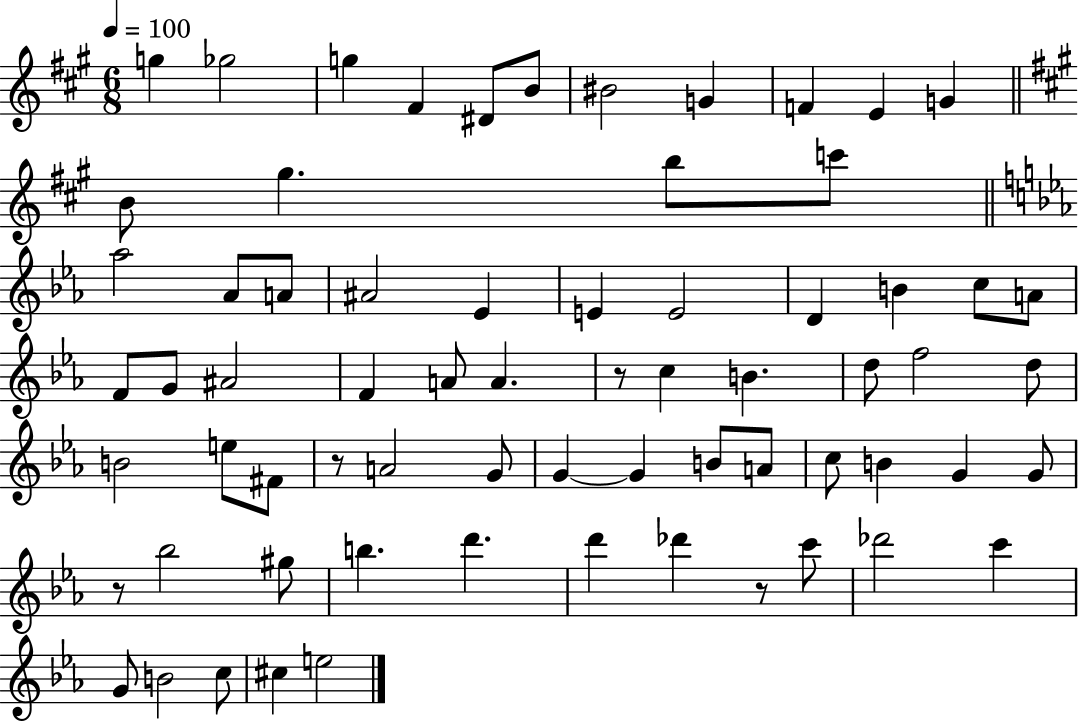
G5/q Gb5/h G5/q F#4/q D#4/e B4/e B#4/h G4/q F4/q E4/q G4/q B4/e G#5/q. B5/e C6/e Ab5/h Ab4/e A4/e A#4/h Eb4/q E4/q E4/h D4/q B4/q C5/e A4/e F4/e G4/e A#4/h F4/q A4/e A4/q. R/e C5/q B4/q. D5/e F5/h D5/e B4/h E5/e F#4/e R/e A4/h G4/e G4/q G4/q B4/e A4/e C5/e B4/q G4/q G4/e R/e Bb5/h G#5/e B5/q. D6/q. D6/q Db6/q R/e C6/e Db6/h C6/q G4/e B4/h C5/e C#5/q E5/h